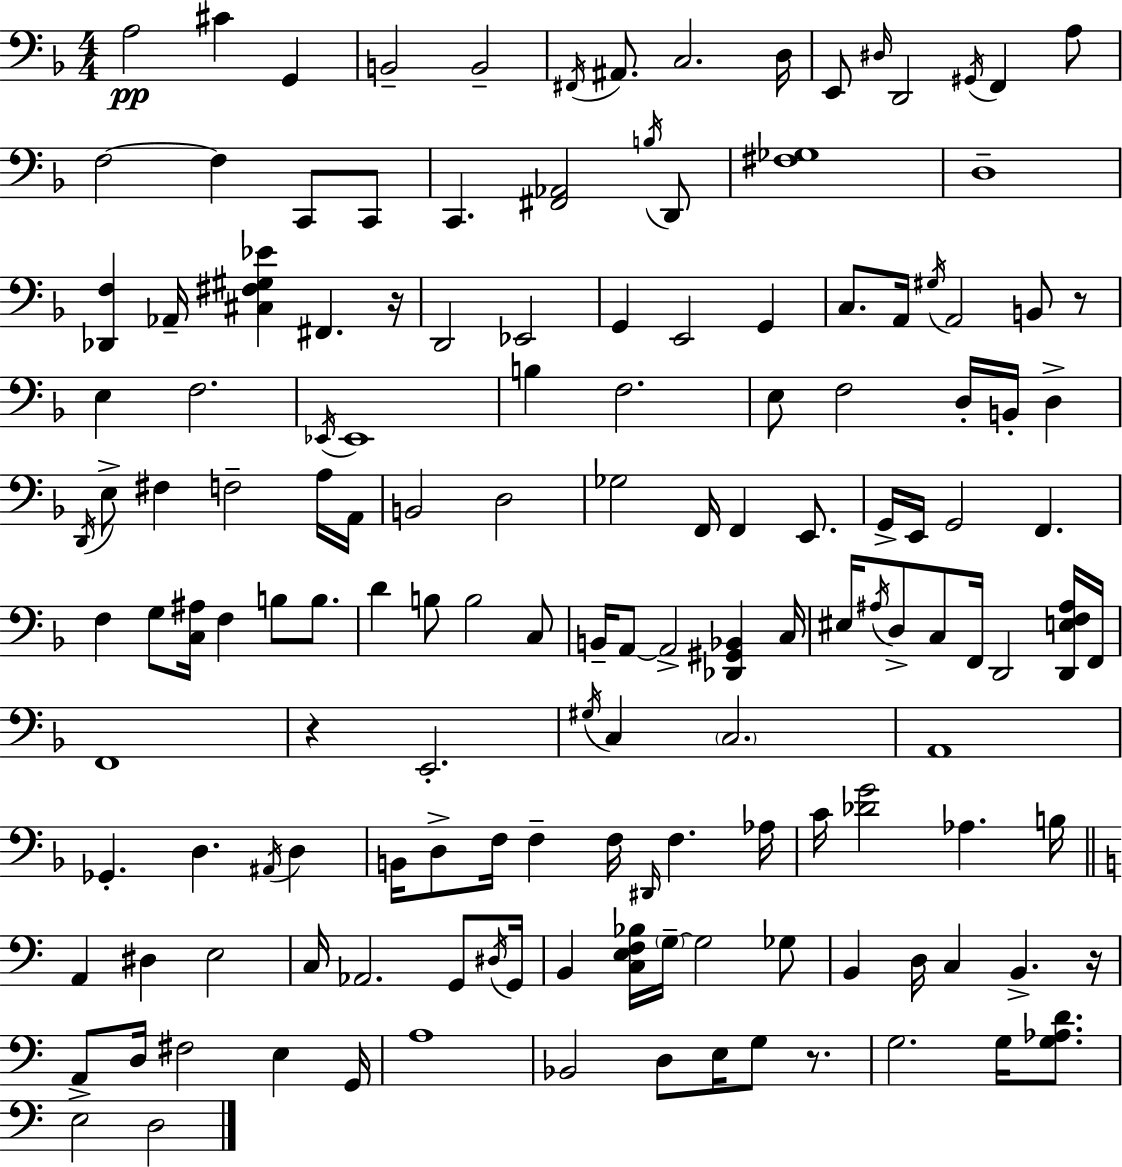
X:1
T:
M:4/4
L:1/8
K:F clef=bass
!pp!A,4 ^C2 G,,2 | !tenuto!=B,,4 !tenuto!=B,,4 | {/^F,,/2} ^A,,3/2 C,6 D,/2 | E,, {^D,/2} =D,,4 {/^G,,/2} F,,2 A, |
F,4- F,2 C,, C,, | C,,3 [^F,,_A,,]4 {/=B,/2} D,, | [^F,_G,]8 | !tenuto!D,8 |
[_D,,F,]2 !tenuto!_A,,/2 [^C,^F,^G,_E]2 ^F,,3 z/2 | D,,4 _E,,4 | G,,2 E,,4 G,,2 | C,3/2 A,,/2 {/^G,/2} A,,4 =B,, z |
E,2 F,6 | {/_E,,/2} _E,,8 | =B,2 F,6 | E, F,4 .D,/2 .=B,,/2 !accent!D,2 |
{/D,,/2} !accent!E, ^F,2 !tenuto!=F,4 A,/2 A,,/2 | =B,,4 D,4 | _G,4 F,,/2 F,,2 E,,3/2 | !accent!G,,/2 E,,/2 G,,4 F,,3 |
F,2 G, [C,^A,]/2 F,2 =B, =B,3/2 | D2 =B, =B,4 C, | !tenuto!=B,,/2 A,,- !accent!A,,4 [_D,,^G,,_B,,]2 C,/2 | ^E,/2 {/^A,/2} !accent!D, C, F,,/2 D,,4 [D,,=E,F,^A,]/2 F,,/2 |
F,,8 | z2 .E,,6 | {/^G,/2} C,2 C,6 | A,,8 |
._G,,3 D,3 {/^A,,/2} D,2 | =B,,/2 !accent!D, F,/2 !tenuto!F,2 F,/2 {^D,,/2} F,3 _A,/2 | C/2 [_DG]4 _A,3 =B,/2 ||
K:C clef=bass
A,,2 ^D,2 E,4 | C,/2 _A,,6 G,, {/^D,/2} G,,/2 | B,,2 [C,E,F,_B,]/2 !tenuto!G,/2- G,4 _G, | B,,2 D,/2 C,2 !accent!B,,3 z/2 |
!accent!A,, D,/2 ^F,4 E,2 G,,/2 | A,8 | _B,,4 D, E,/2 G, z3/2 | G,6 G,/2 [G,_A,D]3/2 |
E,4 D,4 |]